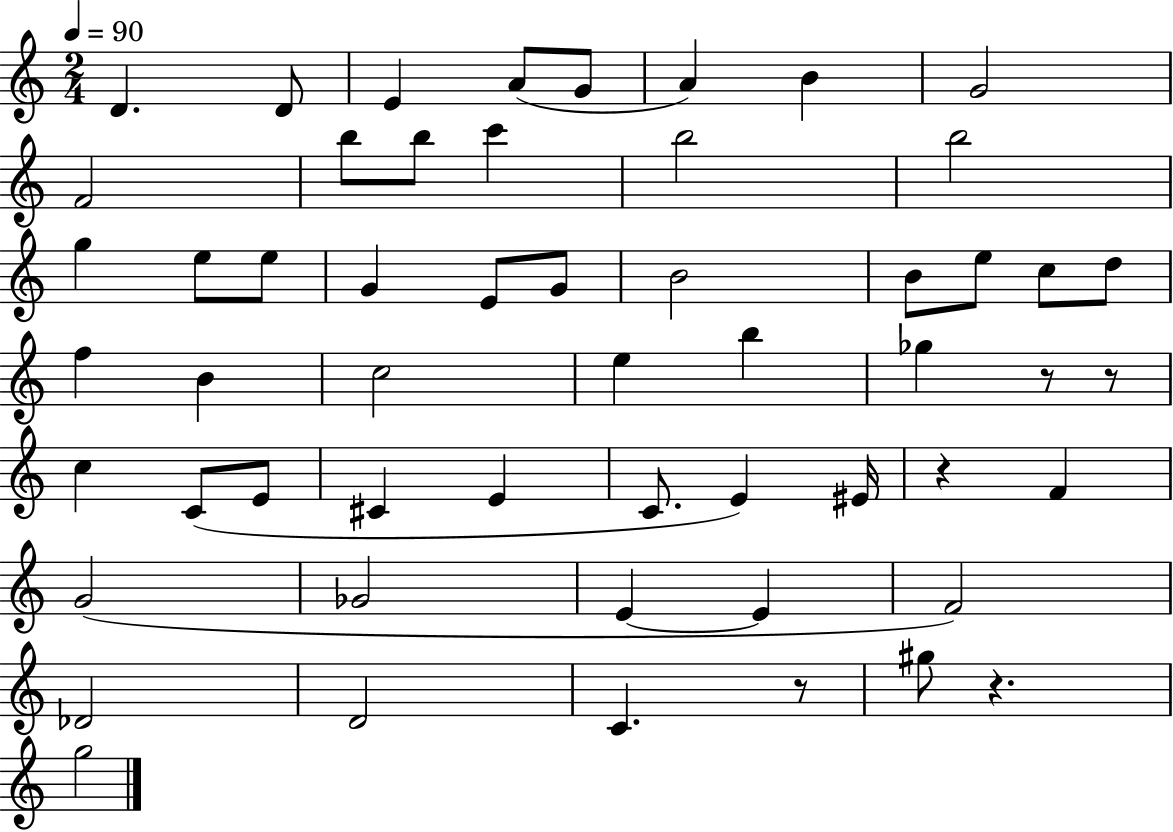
{
  \clef treble
  \numericTimeSignature
  \time 2/4
  \key c \major
  \tempo 4 = 90
  d'4. d'8 | e'4 a'8( g'8 | a'4) b'4 | g'2 | \break f'2 | b''8 b''8 c'''4 | b''2 | b''2 | \break g''4 e''8 e''8 | g'4 e'8 g'8 | b'2 | b'8 e''8 c''8 d''8 | \break f''4 b'4 | c''2 | e''4 b''4 | ges''4 r8 r8 | \break c''4 c'8( e'8 | cis'4 e'4 | c'8. e'4) eis'16 | r4 f'4 | \break g'2( | ges'2 | e'4~ e'4 | f'2) | \break des'2 | d'2 | c'4. r8 | gis''8 r4. | \break g''2 | \bar "|."
}